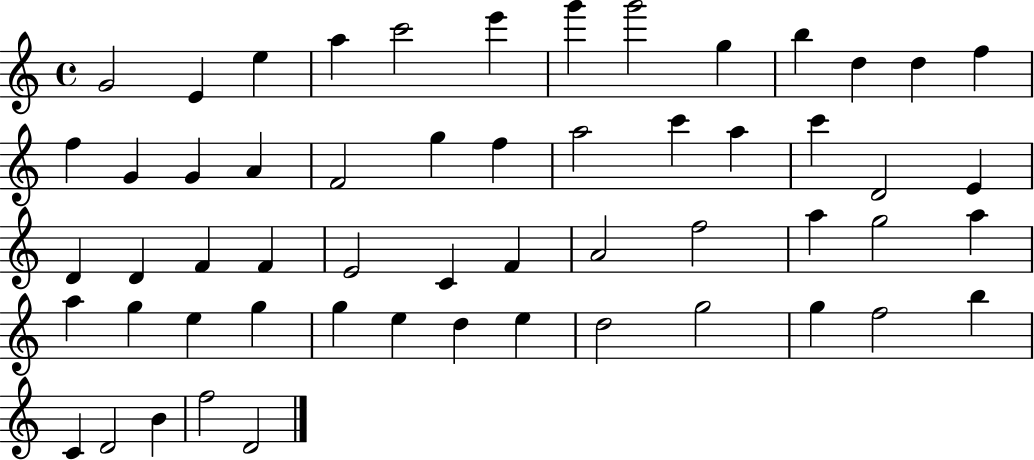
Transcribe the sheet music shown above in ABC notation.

X:1
T:
M:C
L:1/8
K:C
G4 E2 e2 | a2 c'4 e'2 | g'2 g'4 g2 | b2 d2 d2 f2 |
f2 G2 G2 A2 | F4 g2 f2 | a4 c'2 a2 | c'2 D4 E2 |
D2 D2 F2 F2 | E4 C2 F2 | A4 f4 | a2 g4 a2 |
a2 g2 e2 g2 | g2 e2 d2 e2 | d4 g4 | g2 f4 b2 |
C2 D4 B2 | f4 D4 |]